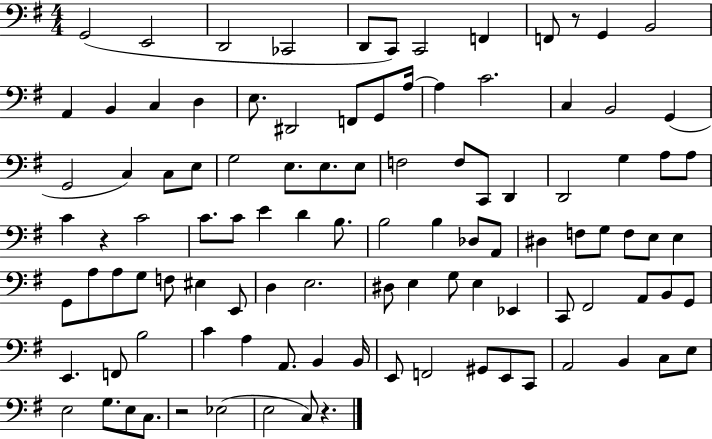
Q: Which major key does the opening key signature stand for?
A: G major